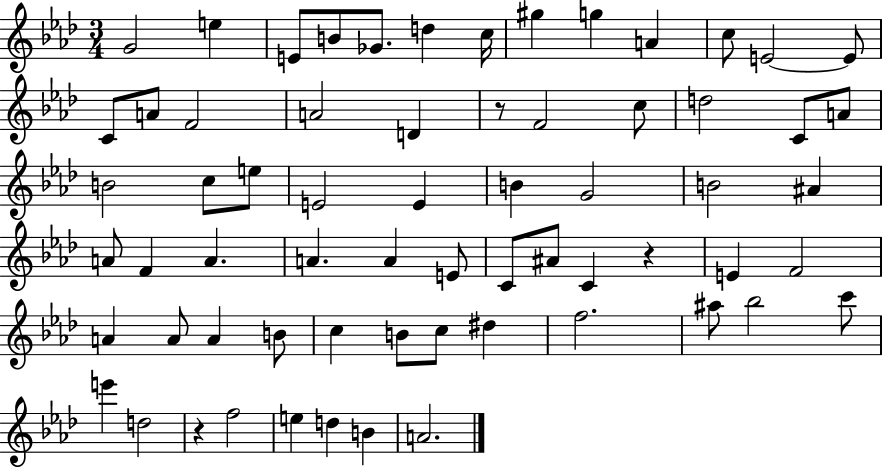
X:1
T:
M:3/4
L:1/8
K:Ab
G4 =e2 | =E =B _G3/2 =d2 c/2 | ^g2 =g2 =A2 | c =E4- =E |
C =A F4 | =A4 =D2 | z F4 c | =d4 C =A |
=B4 c =e | =E4 =E2 | =B2 G4 | =B4 ^A2 |
=A F2 =A3 | =A3 =A2 =E | C ^A C2 z2 | =E2 F4 |
=A2 =A =A2 =B | c2 =B c ^d2 | f6 | ^a b4 c' |
=e'2 =d4 | z2 f4 | =e2 =d2 =B2 | =A6 |]